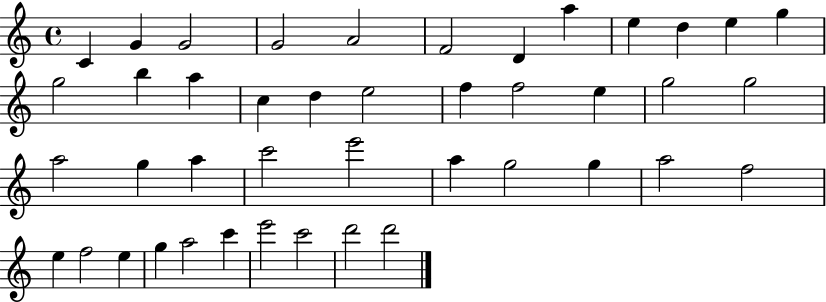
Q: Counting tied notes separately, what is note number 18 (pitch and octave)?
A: E5